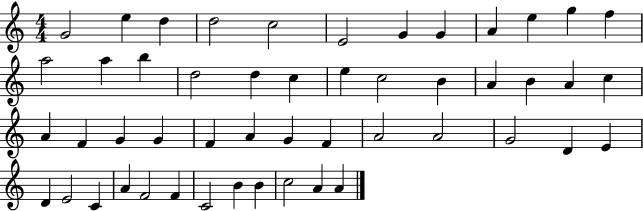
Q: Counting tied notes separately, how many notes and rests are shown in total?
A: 50